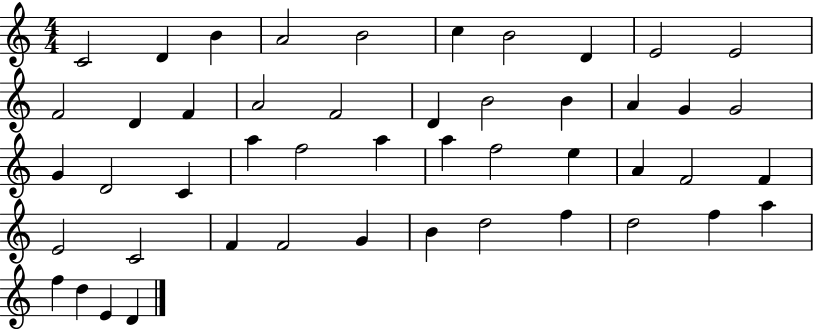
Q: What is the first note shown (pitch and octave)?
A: C4